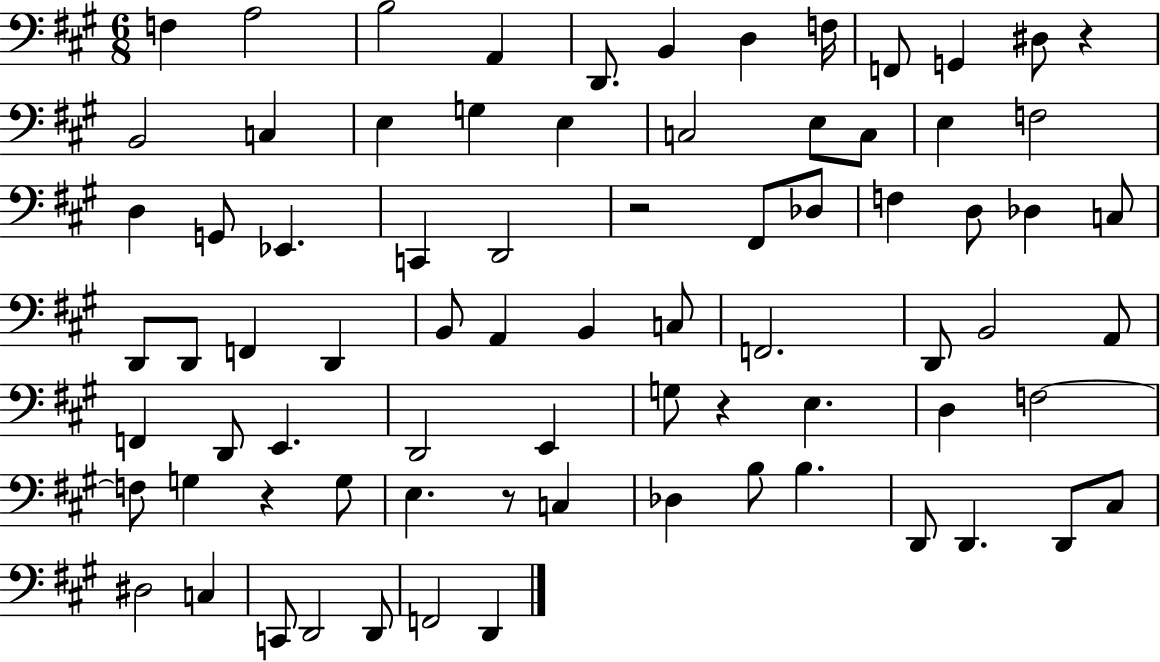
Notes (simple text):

F3/q A3/h B3/h A2/q D2/e. B2/q D3/q F3/s F2/e G2/q D#3/e R/q B2/h C3/q E3/q G3/q E3/q C3/h E3/e C3/e E3/q F3/h D3/q G2/e Eb2/q. C2/q D2/h R/h F#2/e Db3/e F3/q D3/e Db3/q C3/e D2/e D2/e F2/q D2/q B2/e A2/q B2/q C3/e F2/h. D2/e B2/h A2/e F2/q D2/e E2/q. D2/h E2/q G3/e R/q E3/q. D3/q F3/h F3/e G3/q R/q G3/e E3/q. R/e C3/q Db3/q B3/e B3/q. D2/e D2/q. D2/e C#3/e D#3/h C3/q C2/e D2/h D2/e F2/h D2/q